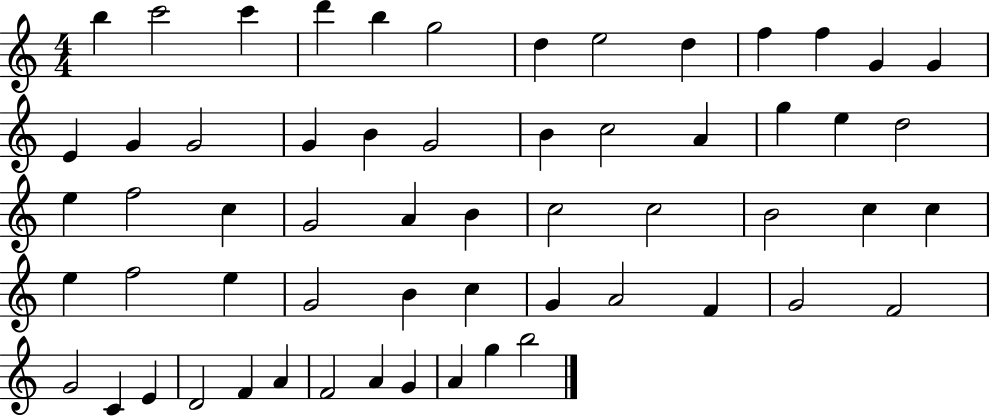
{
  \clef treble
  \numericTimeSignature
  \time 4/4
  \key c \major
  b''4 c'''2 c'''4 | d'''4 b''4 g''2 | d''4 e''2 d''4 | f''4 f''4 g'4 g'4 | \break e'4 g'4 g'2 | g'4 b'4 g'2 | b'4 c''2 a'4 | g''4 e''4 d''2 | \break e''4 f''2 c''4 | g'2 a'4 b'4 | c''2 c''2 | b'2 c''4 c''4 | \break e''4 f''2 e''4 | g'2 b'4 c''4 | g'4 a'2 f'4 | g'2 f'2 | \break g'2 c'4 e'4 | d'2 f'4 a'4 | f'2 a'4 g'4 | a'4 g''4 b''2 | \break \bar "|."
}